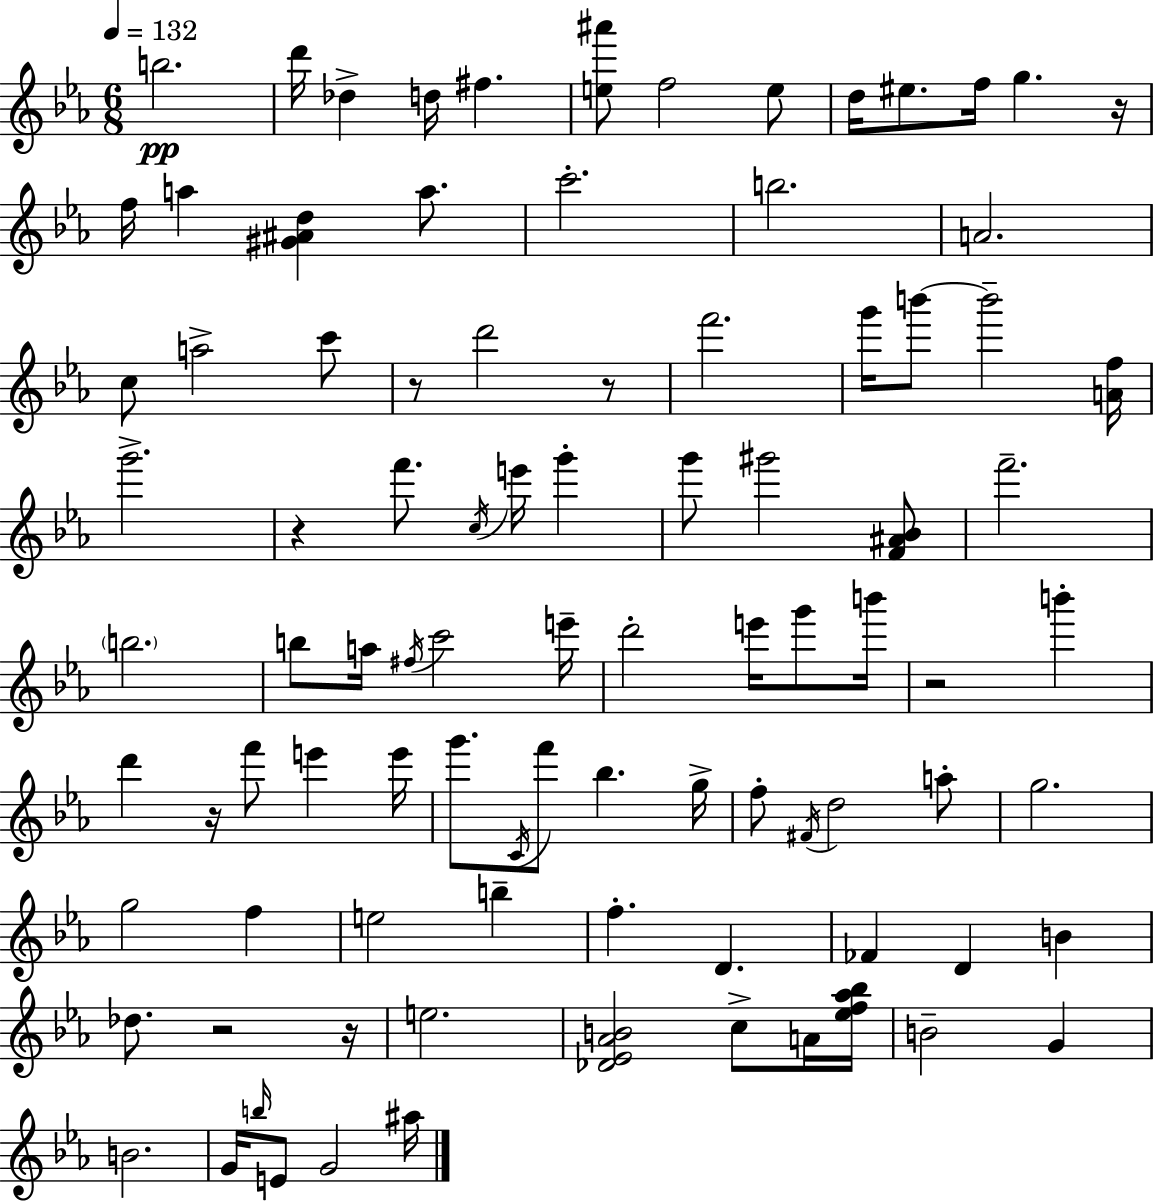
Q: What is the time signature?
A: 6/8